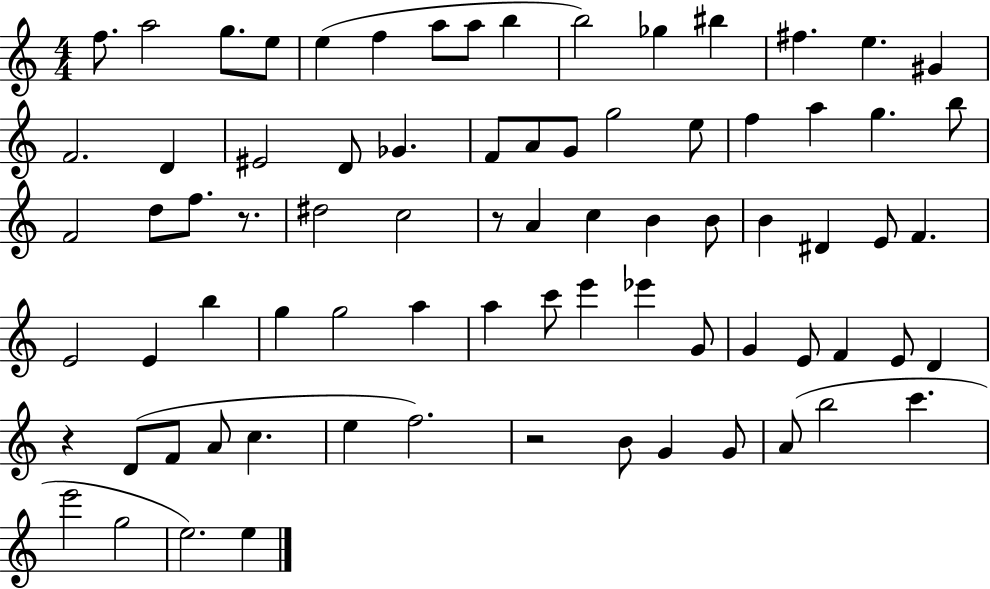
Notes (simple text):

F5/e. A5/h G5/e. E5/e E5/q F5/q A5/e A5/e B5/q B5/h Gb5/q B#5/q F#5/q. E5/q. G#4/q F4/h. D4/q E#4/h D4/e Gb4/q. F4/e A4/e G4/e G5/h E5/e F5/q A5/q G5/q. B5/e F4/h D5/e F5/e. R/e. D#5/h C5/h R/e A4/q C5/q B4/q B4/e B4/q D#4/q E4/e F4/q. E4/h E4/q B5/q G5/q G5/h A5/q A5/q C6/e E6/q Eb6/q G4/e G4/q E4/e F4/q E4/e D4/q R/q D4/e F4/e A4/e C5/q. E5/q F5/h. R/h B4/e G4/q G4/e A4/e B5/h C6/q. E6/h G5/h E5/h. E5/q